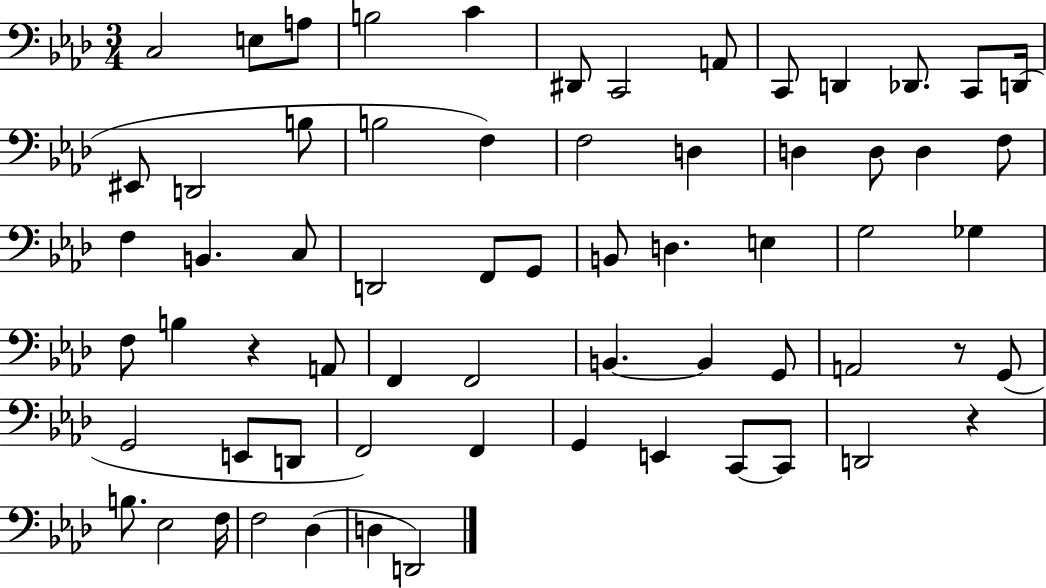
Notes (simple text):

C3/h E3/e A3/e B3/h C4/q D#2/e C2/h A2/e C2/e D2/q Db2/e. C2/e D2/s E#2/e D2/h B3/e B3/h F3/q F3/h D3/q D3/q D3/e D3/q F3/e F3/q B2/q. C3/e D2/h F2/e G2/e B2/e D3/q. E3/q G3/h Gb3/q F3/e B3/q R/q A2/e F2/q F2/h B2/q. B2/q G2/e A2/h R/e G2/e G2/h E2/e D2/e F2/h F2/q G2/q E2/q C2/e C2/e D2/h R/q B3/e. Eb3/h F3/s F3/h Db3/q D3/q D2/h